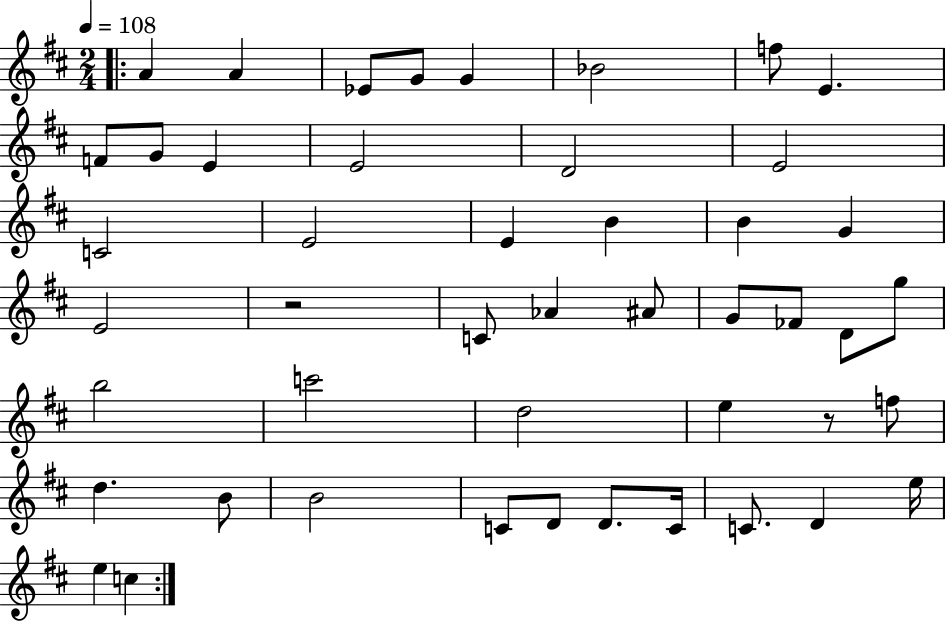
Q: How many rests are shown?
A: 2